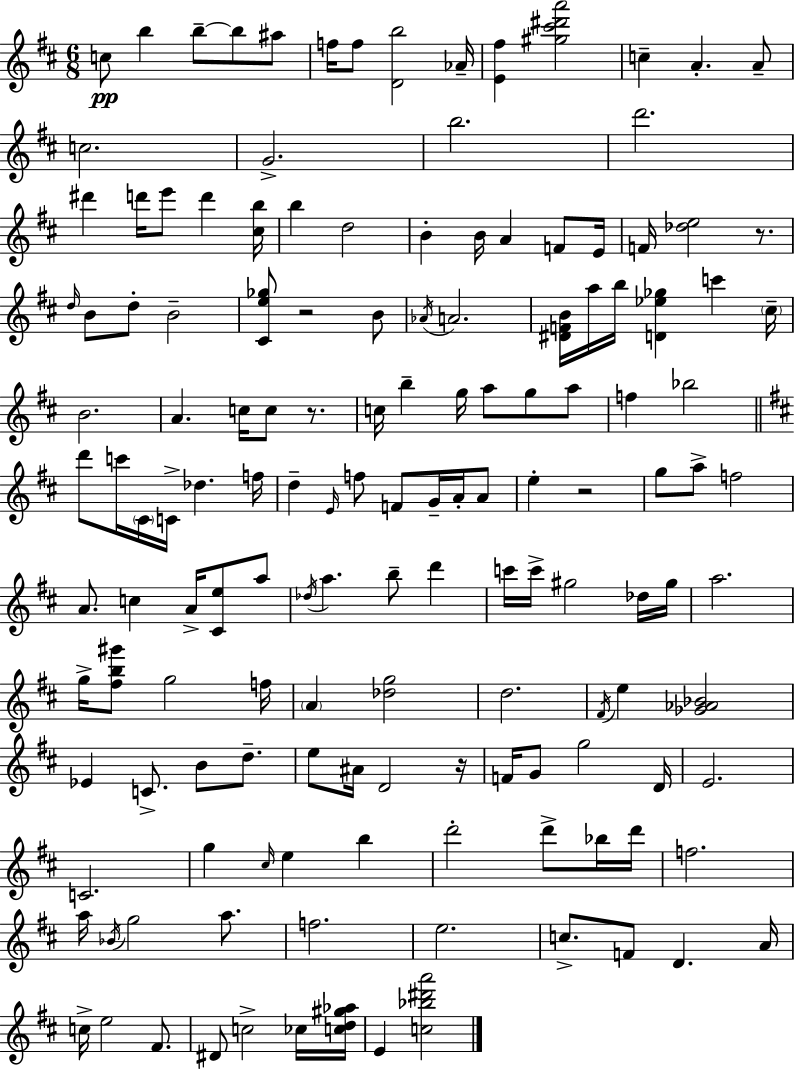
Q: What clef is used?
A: treble